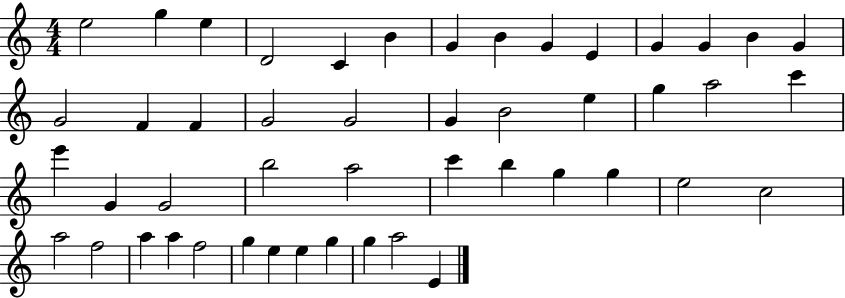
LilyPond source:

{
  \clef treble
  \numericTimeSignature
  \time 4/4
  \key c \major
  e''2 g''4 e''4 | d'2 c'4 b'4 | g'4 b'4 g'4 e'4 | g'4 g'4 b'4 g'4 | \break g'2 f'4 f'4 | g'2 g'2 | g'4 b'2 e''4 | g''4 a''2 c'''4 | \break e'''4 g'4 g'2 | b''2 a''2 | c'''4 b''4 g''4 g''4 | e''2 c''2 | \break a''2 f''2 | a''4 a''4 f''2 | g''4 e''4 e''4 g''4 | g''4 a''2 e'4 | \break \bar "|."
}